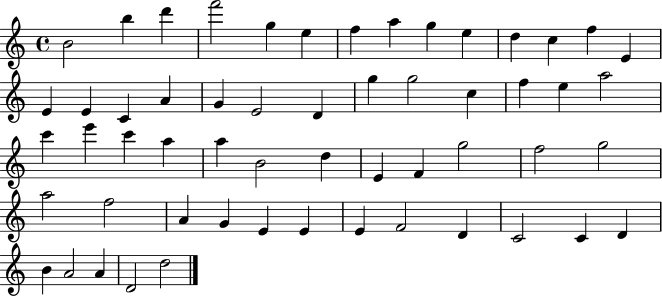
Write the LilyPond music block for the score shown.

{
  \clef treble
  \time 4/4
  \defaultTimeSignature
  \key c \major
  b'2 b''4 d'''4 | f'''2 g''4 e''4 | f''4 a''4 g''4 e''4 | d''4 c''4 f''4 e'4 | \break e'4 e'4 c'4 a'4 | g'4 e'2 d'4 | g''4 g''2 c''4 | f''4 e''4 a''2 | \break c'''4 e'''4 c'''4 a''4 | a''4 b'2 d''4 | e'4 f'4 g''2 | f''2 g''2 | \break a''2 f''2 | a'4 g'4 e'4 e'4 | e'4 f'2 d'4 | c'2 c'4 d'4 | \break b'4 a'2 a'4 | d'2 d''2 | \bar "|."
}